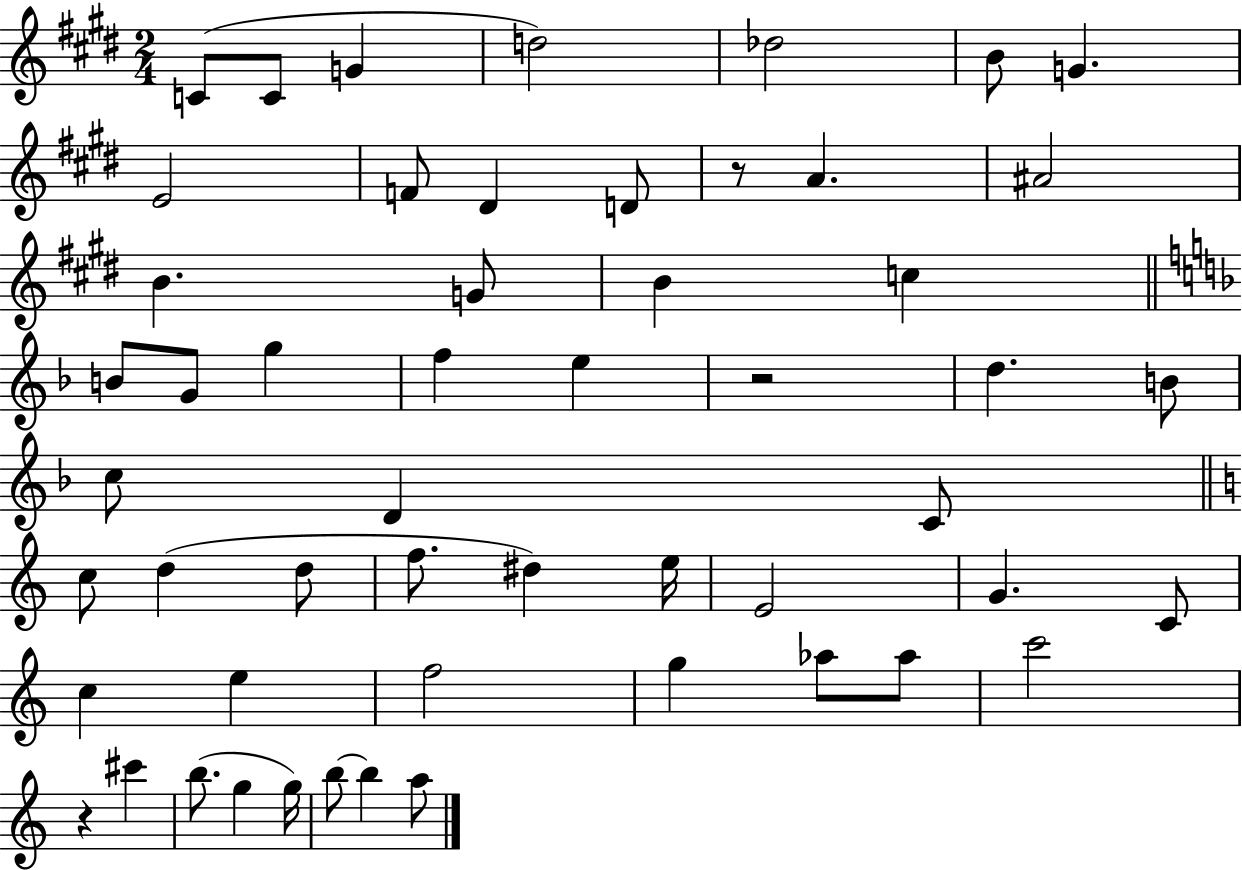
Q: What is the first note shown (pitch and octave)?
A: C4